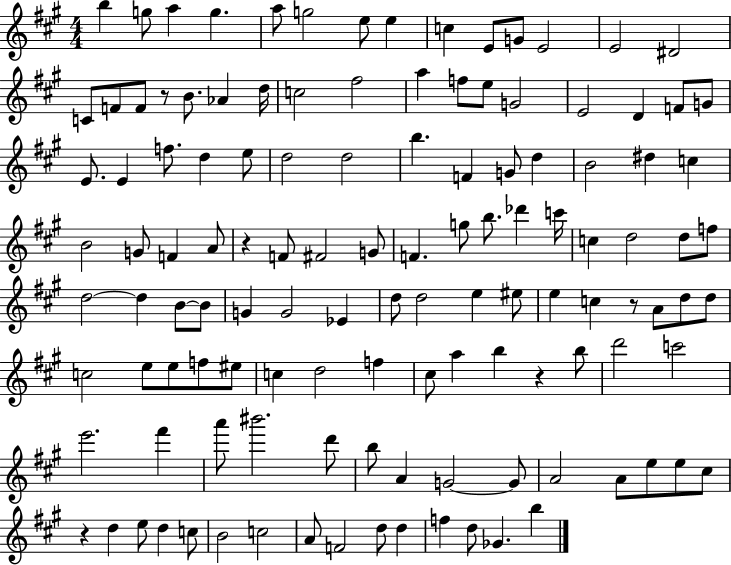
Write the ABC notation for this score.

X:1
T:
M:4/4
L:1/8
K:A
b2 =g a2 =g3 | a =g4 e e2 | =c2 E =G E4 | E4 ^D4 |
=C =F =F z B3/2 _A2 d/2 | =c4 f4 | a2 =f e =G4 | E4 D2 =F =G |
E3/2 E2 =f3/2 d2 e | d4 d4 | b3 =F2 =G d2 | B4 ^d2 =c2 |
B4 =G =F2 A | z2 =F ^F4 =G | =F3 =g b3/2 _d'2 =c'/2 | =c2 d4 d =f |
d4- d2 B- B | =G2 =G4 _E2 | d d4 e2 ^e | e2 =c2 z A d d |
=c4 e e =f ^e | =c2 d4 =f2 | c a2 b2 z2 b | d'4 =c'4 |
e'6 f'2 | a' ^b'6 d' | b A2 =G4- =G | A4 A e e c |
z2 d2 e d2 =c | B4 =c4 | A =F4 d d2 | =f2 d _G3 b2 |]